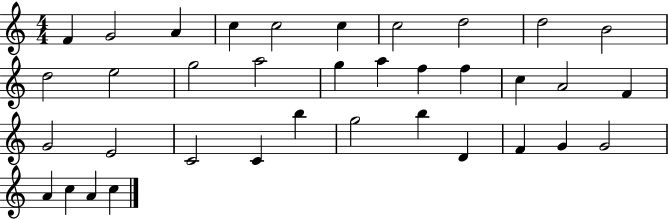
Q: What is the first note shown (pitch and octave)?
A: F4